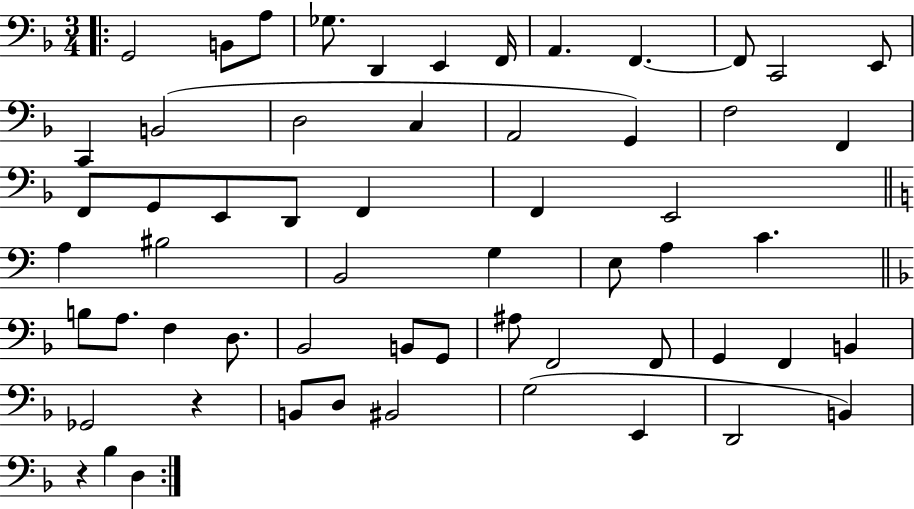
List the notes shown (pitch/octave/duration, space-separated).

G2/h B2/e A3/e Gb3/e. D2/q E2/q F2/s A2/q. F2/q. F2/e C2/h E2/e C2/q B2/h D3/h C3/q A2/h G2/q F3/h F2/q F2/e G2/e E2/e D2/e F2/q F2/q E2/h A3/q B#3/h B2/h G3/q E3/e A3/q C4/q. B3/e A3/e. F3/q D3/e. Bb2/h B2/e G2/e A#3/e F2/h F2/e G2/q F2/q B2/q Gb2/h R/q B2/e D3/e B#2/h G3/h E2/q D2/h B2/q R/q Bb3/q D3/q